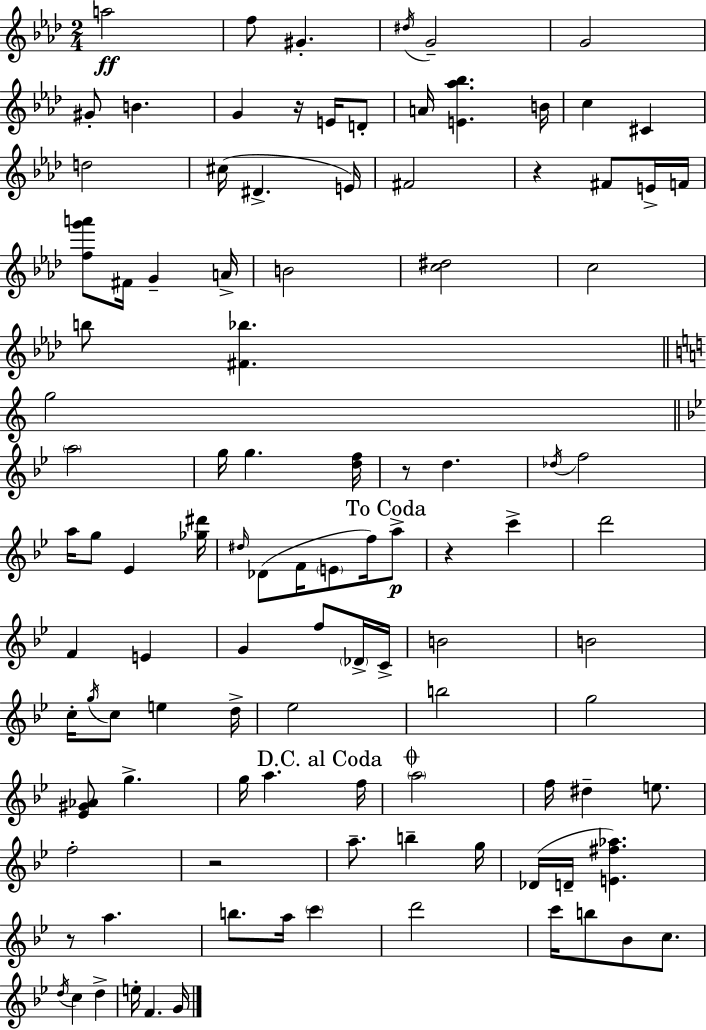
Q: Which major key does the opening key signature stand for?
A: Ab major